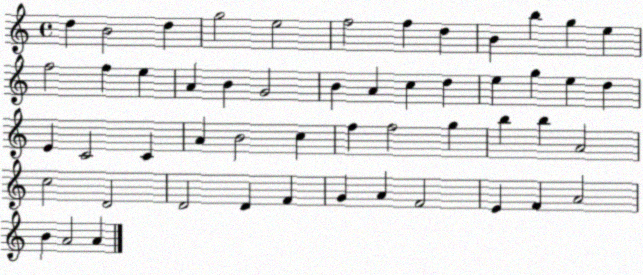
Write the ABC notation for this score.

X:1
T:
M:C
L:1/8
K:C
d2 B4 d2 | g4 e4 | f4 f2 d2 | B2 b2 g2 e2 |
f4 f2 e2 | A2 B2 G4 | B2 A2 c2 d2 | e2 g2 e2 d2 |
E2 C4 C2 | A2 B4 c2 | f2 f4 g2 | b2 b2 A4 |
c4 D4 | D4 D2 F2 | G2 A2 F4 | E2 F2 A4 |
B2 A4 A2 |]